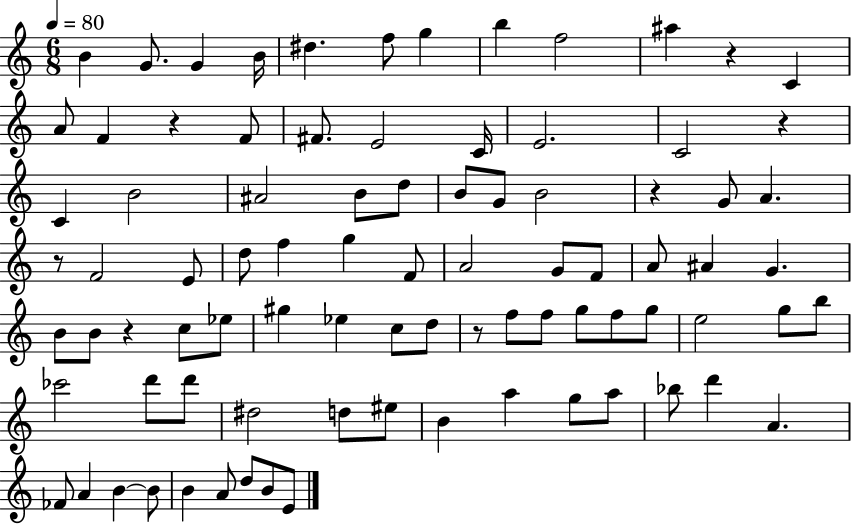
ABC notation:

X:1
T:
M:6/8
L:1/8
Q:1/4=80
K:C
B2 G3/2 G2 B/2 | ^d3 f g2 | b2 f4 | ^a2 z2 C2 |
A F2 z2 F | ^F3/2 E4 C/2 | E6 | C4 z2 |
C2 B4 | ^A4 B d | B G B4 | z2 G A3 |
z F4 E | d f2 g2 F | A4 G F | A ^A2 G3 |
B B z2 c _e | ^g2 _e2 c d | z f f g f g | e4 g b |
_c'4 d' d' | ^d4 =d ^e | B2 a2 g a | _b d'2 A3 |
_F A2 B2- B | B2 A d B E |]